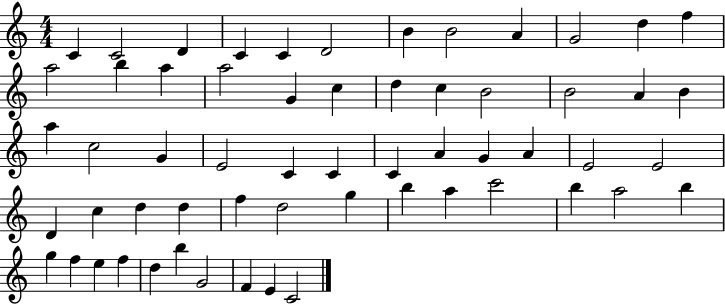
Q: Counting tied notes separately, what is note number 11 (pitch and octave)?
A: D5